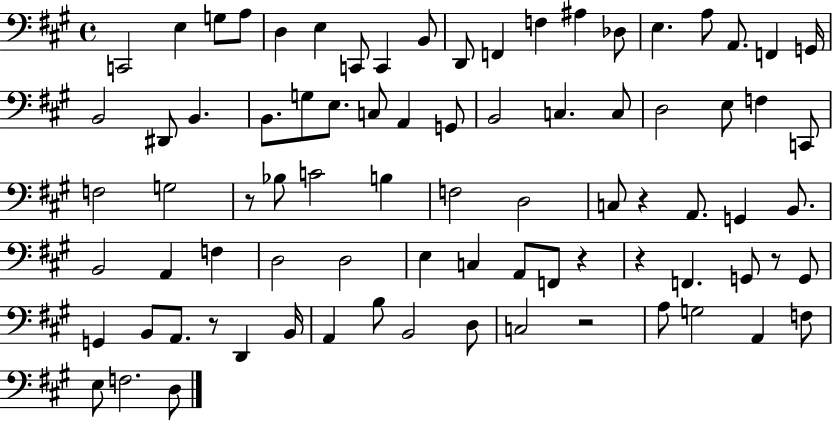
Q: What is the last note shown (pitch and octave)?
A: D3